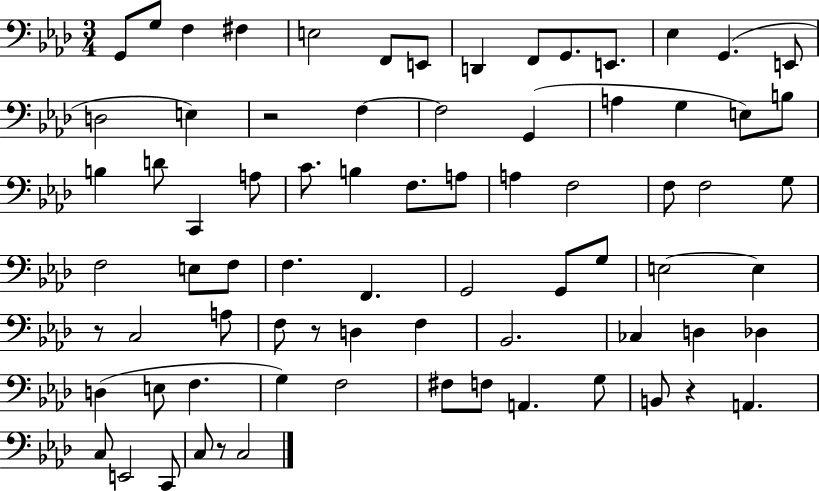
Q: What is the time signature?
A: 3/4